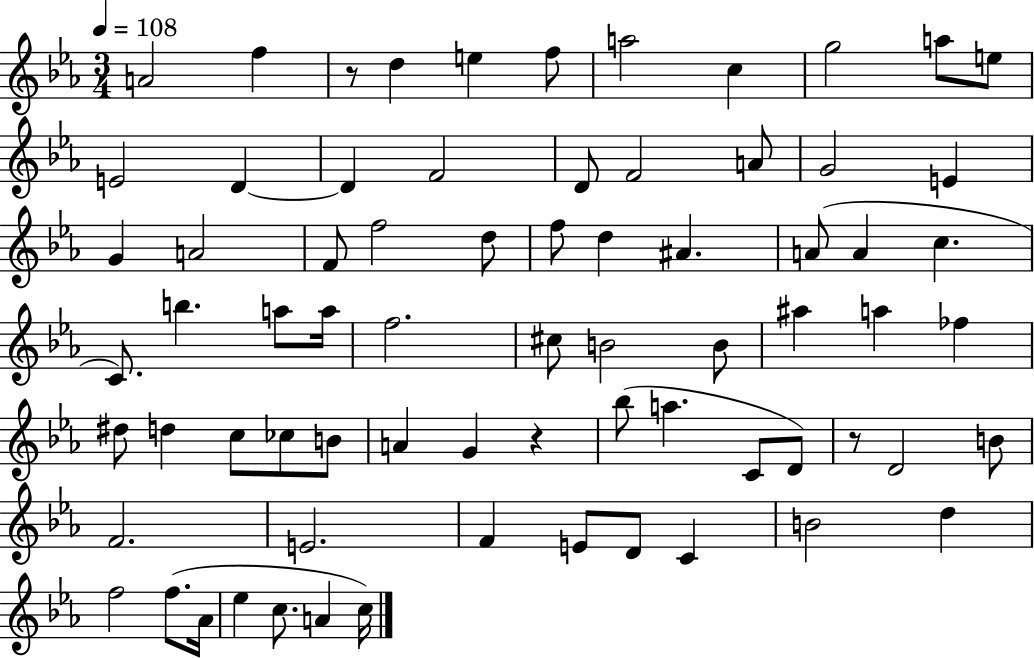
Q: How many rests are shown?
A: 3